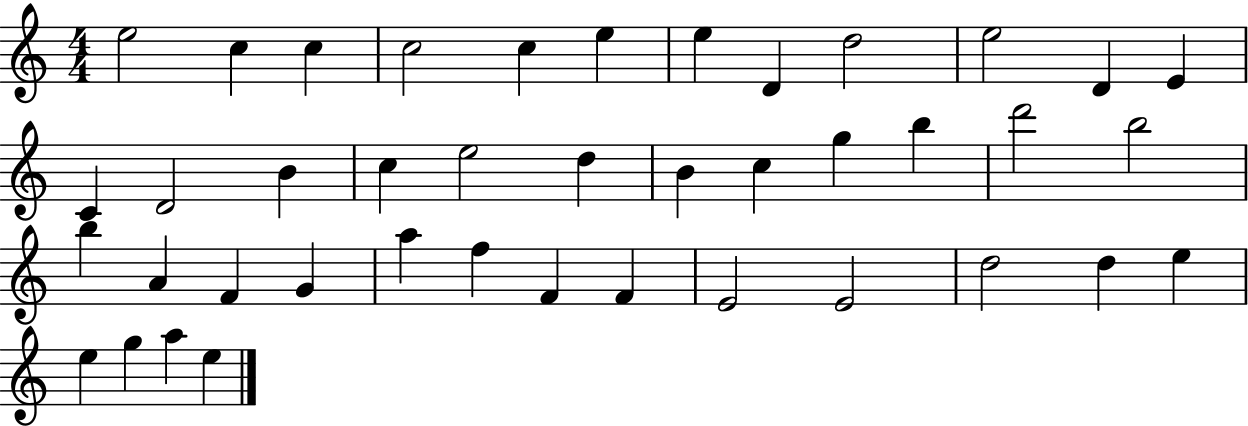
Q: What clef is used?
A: treble